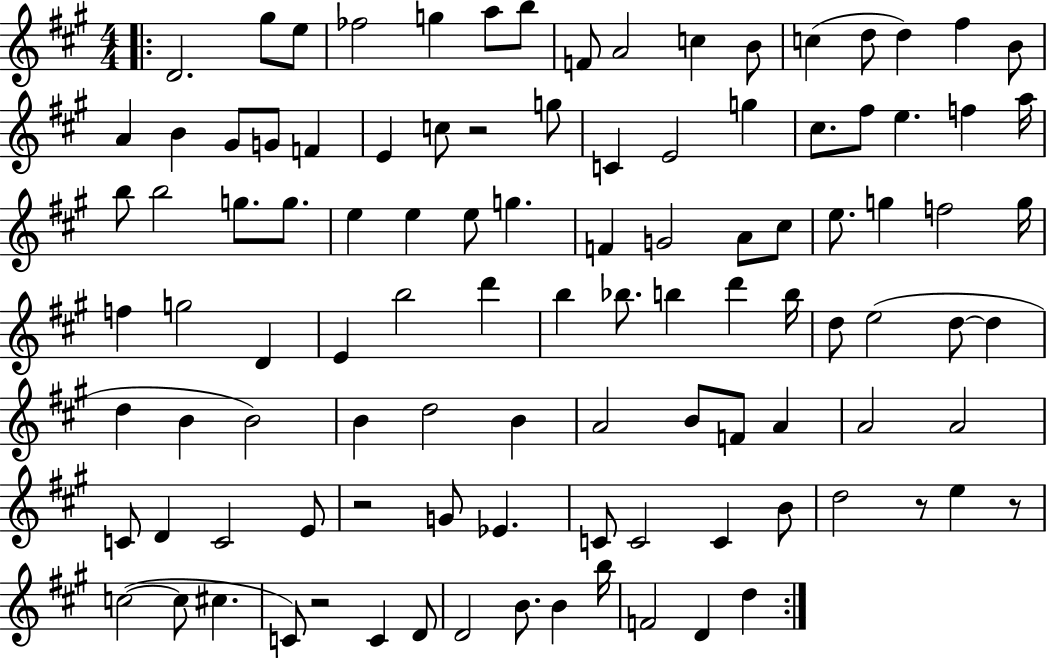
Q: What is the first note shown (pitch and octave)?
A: D4